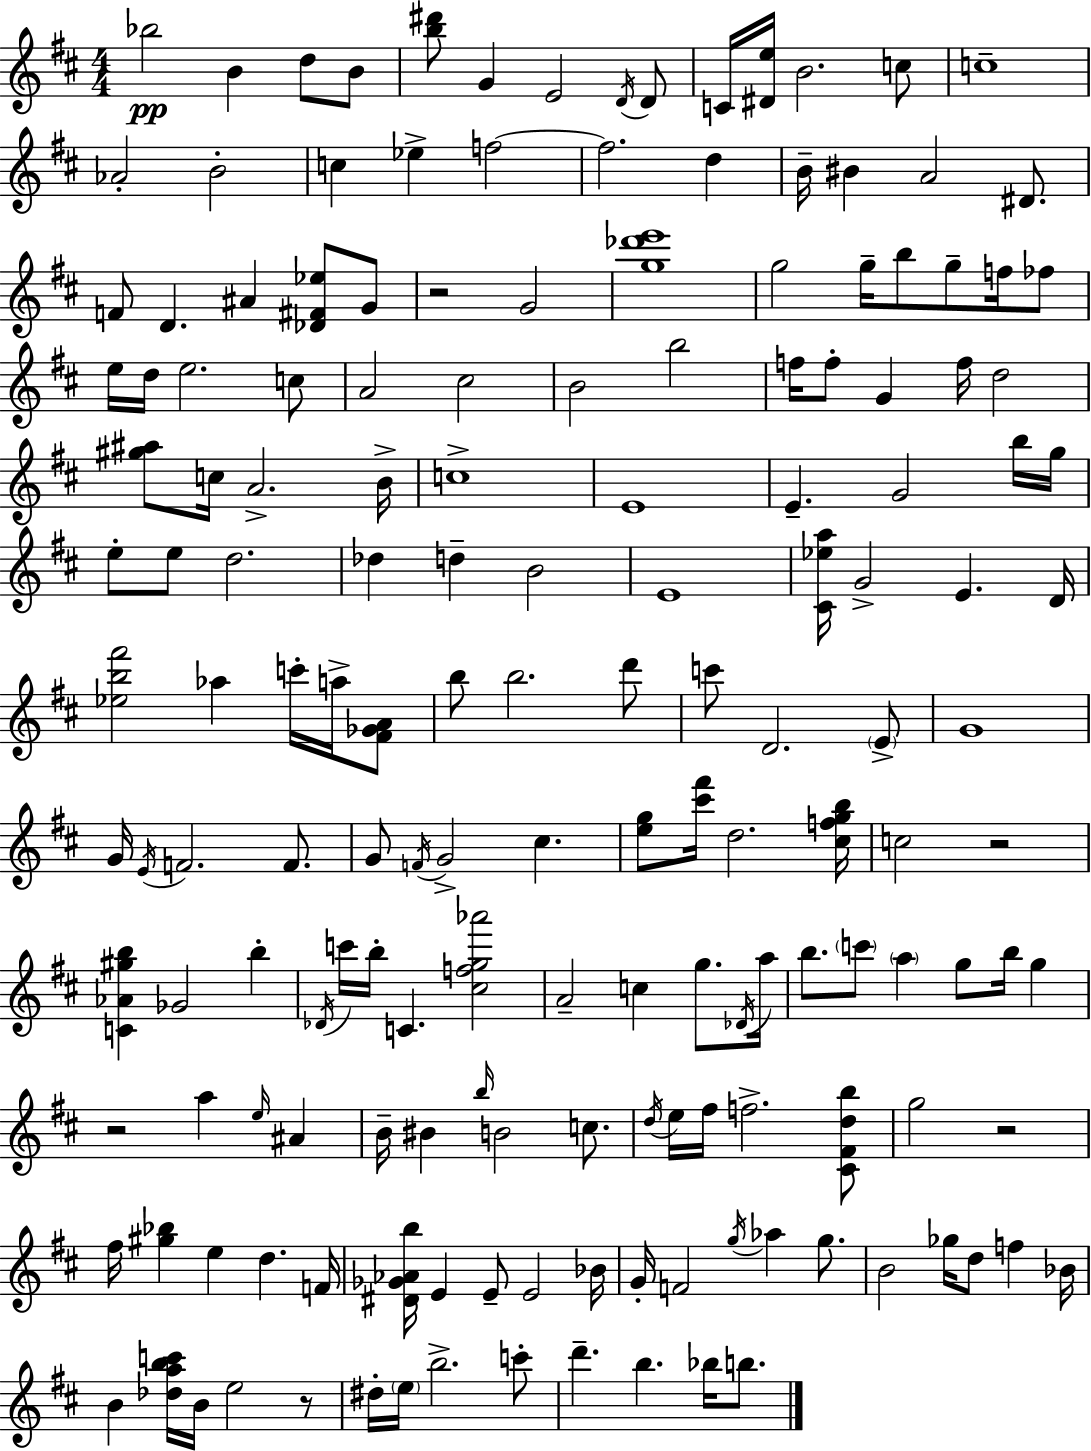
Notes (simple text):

Bb5/h B4/q D5/e B4/e [B5,D#6]/e G4/q E4/h {D4/s} D4/e C4/s [D#4,E5]/s B4/h. C5/e C5/w Ab4/h B4/h C5/q Eb5/q F5/h F5/h. D5/q B4/s B#4/q A4/h D#4/e. F4/e D4/q. A#4/q [Db4,F#4,Eb5]/e G4/e R/h G4/h [G5,Db6,E6]/w G5/h G5/s B5/e G5/e F5/s Fb5/e E5/s D5/s E5/h. C5/e A4/h C#5/h B4/h B5/h F5/s F5/e G4/q F5/s D5/h [G#5,A#5]/e C5/s A4/h. B4/s C5/w E4/w E4/q. G4/h B5/s G5/s E5/e E5/e D5/h. Db5/q D5/q B4/h E4/w [C#4,Eb5,A5]/s G4/h E4/q. D4/s [Eb5,B5,F#6]/h Ab5/q C6/s A5/s [F#4,Gb4,A4]/e B5/e B5/h. D6/e C6/e D4/h. E4/e G4/w G4/s {E4/s} F4/h. F4/e. G4/e {F4/s} G4/h C#5/q. [E5,G5]/e [C#6,F#6]/s D5/h. [C#5,F5,G5,B5]/s C5/h R/h [C4,Ab4,G#5,B5]/q Gb4/h B5/q {Db4/s} C6/s B5/s C4/q. [C#5,F5,G5,Ab6]/h A4/h C5/q G5/e. {Db4/s} A5/s B5/e. C6/e A5/q G5/e B5/s G5/q R/h A5/q {E5/s} A#4/q B4/s B#4/q {B5/s} B4/h C5/e. {D5/s} E5/s F#5/s F5/h. [C#4,F#4,D5,B5]/e G5/h R/h F#5/s [G#5,Bb5]/q E5/q D5/q. F4/s [D#4,Gb4,Ab4,B5]/s E4/q E4/e E4/h Bb4/s G4/s F4/h {G5/s} Ab5/q G5/e. B4/h Gb5/s D5/e F5/q Bb4/s B4/q [Db5,A5,B5,C6]/s B4/s E5/h R/e D#5/s E5/s B5/h. C6/e D6/q. B5/q. Bb5/s B5/e.